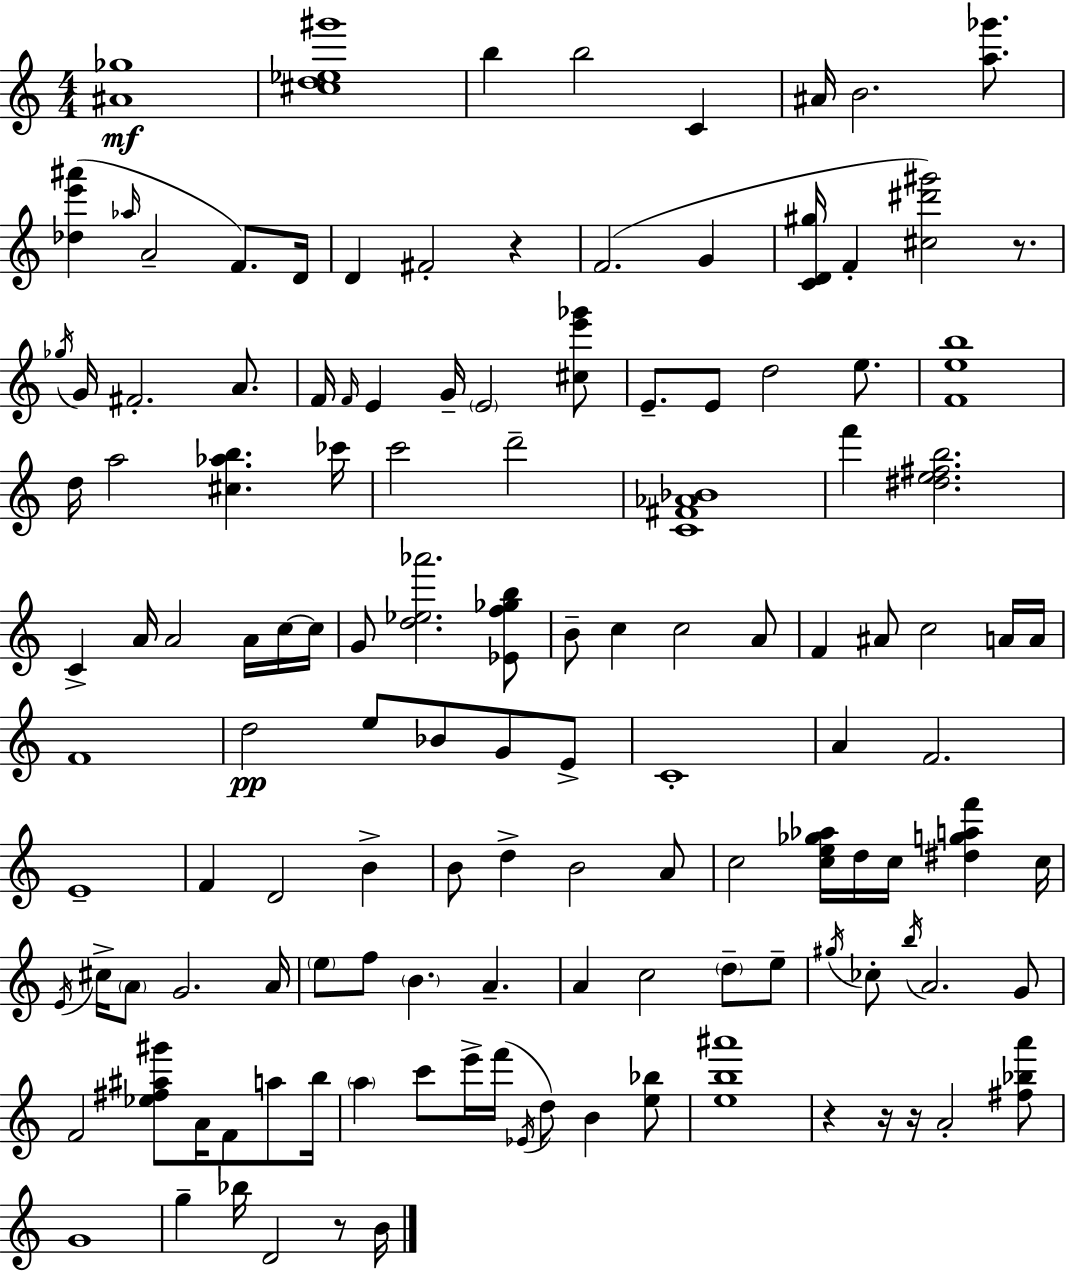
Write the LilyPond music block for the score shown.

{
  \clef treble
  \numericTimeSignature
  \time 4/4
  \key c \major
  <ais' ges''>1\mf | <cis'' d'' ees'' gis'''>1 | b''4 b''2 c'4 | ais'16 b'2. <a'' ges'''>8. | \break <des'' e''' ais'''>4( \grace { aes''16 } a'2-- f'8.) d'16 | d'4 fis'2-. r4 | f'2.( g'4 | <c' d' gis''>16 f'4-. <cis'' dis''' gis'''>2) r8. | \break \acciaccatura { ges''16 } g'16 fis'2.-. a'8. | f'16 \grace { f'16 } e'4 g'16-- \parenthesize e'2 <cis'' e''' ges'''>8 | e'8.-- e'8 d''2 e''8. | <f' e'' b''>1 | \break d''16 a''2 <cis'' aes'' b''>4. ces'''16 | c'''2 d'''2-- | <c' fis' aes' bes'>1 | f'''4 <dis'' e'' fis'' b''>2. | \break c'4-> a'16 a'2 a'16 c''16~ c''16 | g'8 <d'' ees'' aes'''>2. <ees' f'' ges'' b''>8 | b'8-- c''4 c''2 a'8 | f'4 ais'8 c''2 a'16 a'16 | \break f'1 | d''2\pp e''8 bes'8 g'8 e'8-> | c'1-. | a'4 f'2. | \break e'1-- | f'4 d'2 b'4-> | b'8 d''4-> b'2 a'8 | c''2 <c'' e'' ges'' aes''>16 d''16 c''16 <dis'' g'' a'' f'''>4 c''16 | \break \acciaccatura { e'16 } cis''16-> \parenthesize a'8 g'2. a'16 | \parenthesize e''8 f''8 \parenthesize b'4. a'4.-- | a'4 c''2 \parenthesize d''8-- e''8-- | \acciaccatura { gis''16 } ces''8-. \acciaccatura { b''16 } a'2. g'8 | \break f'2 <ees'' fis'' ais'' gis'''>8 a'16 f'8 a''8 b''16 | \parenthesize a''4 c'''8 e'''16-> f'''16( \acciaccatura { ees'16 } d''8) b'4 <e'' bes''>8 | <e'' b'' ais'''>1 | r4 r16 r16 a'2-. <fis'' bes'' a'''>8 | \break g'1 | g''4-- bes''16 d'2 r8 b'16 | \bar "|."
}